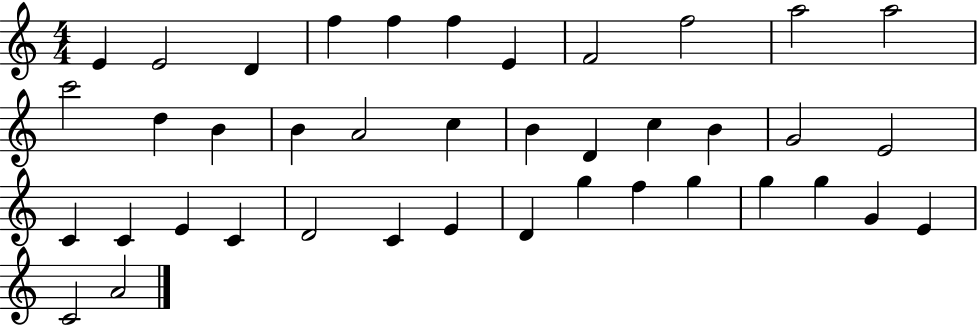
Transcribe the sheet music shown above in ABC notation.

X:1
T:
M:4/4
L:1/8
K:C
E2 E4 D2 | f2 f2 f2 E2 | F4 f4 | a4 a4 |
c'4 d2 B2 | B2 A4 c2 | B2 D2 c2 B2 | G4 E4 |
C2 C2 E2 C2 | D4 C2 E2 | D2 g2 f2 g2 | g2 g2 G2 E2 |
C4 A4 |]